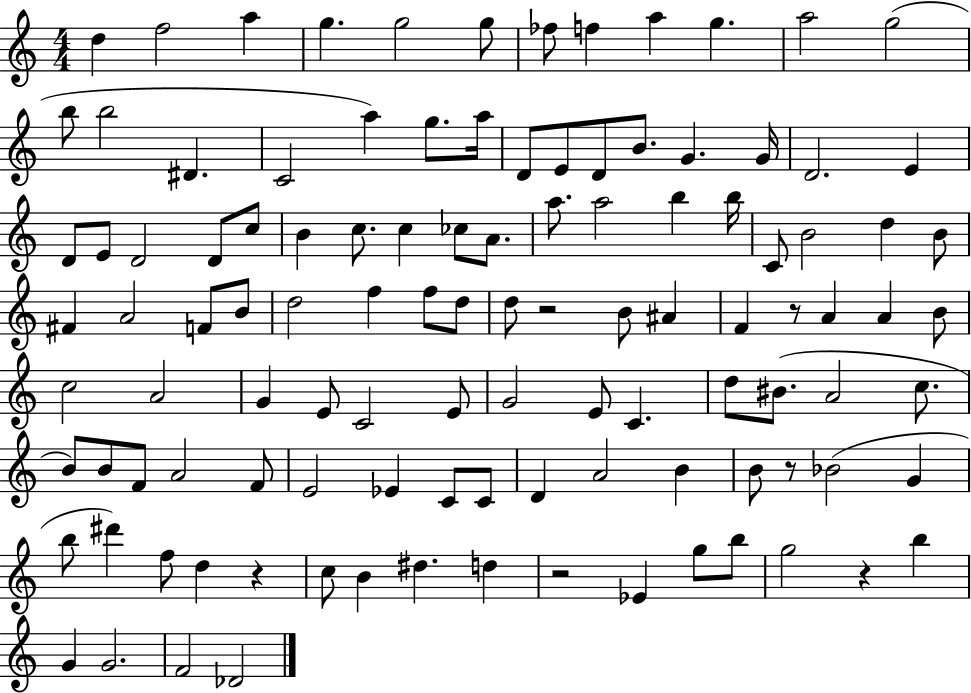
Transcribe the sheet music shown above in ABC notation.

X:1
T:
M:4/4
L:1/8
K:C
d2 f4 a2 | g3 g4 g | _f =f2 a2 g3 | a4 (g4 |
b b4 ^D3 | C4 a2) g3/2 a/2 | D E D B3/2 G3 G/2 | D6 E2 |
D E D4 D c | B2 c3/2 c2 _c A3/2 | a3/2 a4 b2 b/2 | C B4 d2 B |
^F2 A4 =F B | d4 f2 f d | d z4 B ^A2 | F2 z A2 A2 B |
c4 A4 | G2 E C4 E | G4 E C3 | d (^B3/2 A4 c3/2 |
B) B F A4 F | E4 _E2 C C | D2 A4 B2 | B z (_B4 G2 |
b ^d'2) f =d2 z2 | c B2 ^d3 =d2 | z4 _E2 g b | g4 z2 b2 |
G2 G6 | F4 _D4 |]